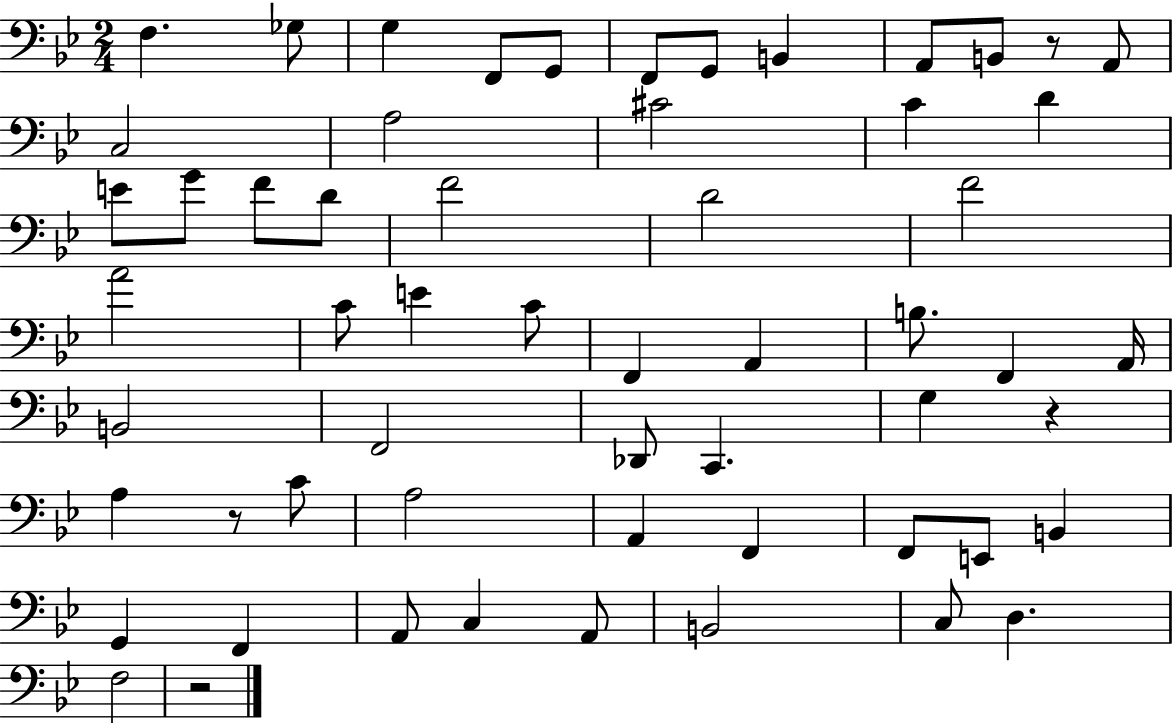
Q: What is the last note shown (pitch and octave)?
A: F3